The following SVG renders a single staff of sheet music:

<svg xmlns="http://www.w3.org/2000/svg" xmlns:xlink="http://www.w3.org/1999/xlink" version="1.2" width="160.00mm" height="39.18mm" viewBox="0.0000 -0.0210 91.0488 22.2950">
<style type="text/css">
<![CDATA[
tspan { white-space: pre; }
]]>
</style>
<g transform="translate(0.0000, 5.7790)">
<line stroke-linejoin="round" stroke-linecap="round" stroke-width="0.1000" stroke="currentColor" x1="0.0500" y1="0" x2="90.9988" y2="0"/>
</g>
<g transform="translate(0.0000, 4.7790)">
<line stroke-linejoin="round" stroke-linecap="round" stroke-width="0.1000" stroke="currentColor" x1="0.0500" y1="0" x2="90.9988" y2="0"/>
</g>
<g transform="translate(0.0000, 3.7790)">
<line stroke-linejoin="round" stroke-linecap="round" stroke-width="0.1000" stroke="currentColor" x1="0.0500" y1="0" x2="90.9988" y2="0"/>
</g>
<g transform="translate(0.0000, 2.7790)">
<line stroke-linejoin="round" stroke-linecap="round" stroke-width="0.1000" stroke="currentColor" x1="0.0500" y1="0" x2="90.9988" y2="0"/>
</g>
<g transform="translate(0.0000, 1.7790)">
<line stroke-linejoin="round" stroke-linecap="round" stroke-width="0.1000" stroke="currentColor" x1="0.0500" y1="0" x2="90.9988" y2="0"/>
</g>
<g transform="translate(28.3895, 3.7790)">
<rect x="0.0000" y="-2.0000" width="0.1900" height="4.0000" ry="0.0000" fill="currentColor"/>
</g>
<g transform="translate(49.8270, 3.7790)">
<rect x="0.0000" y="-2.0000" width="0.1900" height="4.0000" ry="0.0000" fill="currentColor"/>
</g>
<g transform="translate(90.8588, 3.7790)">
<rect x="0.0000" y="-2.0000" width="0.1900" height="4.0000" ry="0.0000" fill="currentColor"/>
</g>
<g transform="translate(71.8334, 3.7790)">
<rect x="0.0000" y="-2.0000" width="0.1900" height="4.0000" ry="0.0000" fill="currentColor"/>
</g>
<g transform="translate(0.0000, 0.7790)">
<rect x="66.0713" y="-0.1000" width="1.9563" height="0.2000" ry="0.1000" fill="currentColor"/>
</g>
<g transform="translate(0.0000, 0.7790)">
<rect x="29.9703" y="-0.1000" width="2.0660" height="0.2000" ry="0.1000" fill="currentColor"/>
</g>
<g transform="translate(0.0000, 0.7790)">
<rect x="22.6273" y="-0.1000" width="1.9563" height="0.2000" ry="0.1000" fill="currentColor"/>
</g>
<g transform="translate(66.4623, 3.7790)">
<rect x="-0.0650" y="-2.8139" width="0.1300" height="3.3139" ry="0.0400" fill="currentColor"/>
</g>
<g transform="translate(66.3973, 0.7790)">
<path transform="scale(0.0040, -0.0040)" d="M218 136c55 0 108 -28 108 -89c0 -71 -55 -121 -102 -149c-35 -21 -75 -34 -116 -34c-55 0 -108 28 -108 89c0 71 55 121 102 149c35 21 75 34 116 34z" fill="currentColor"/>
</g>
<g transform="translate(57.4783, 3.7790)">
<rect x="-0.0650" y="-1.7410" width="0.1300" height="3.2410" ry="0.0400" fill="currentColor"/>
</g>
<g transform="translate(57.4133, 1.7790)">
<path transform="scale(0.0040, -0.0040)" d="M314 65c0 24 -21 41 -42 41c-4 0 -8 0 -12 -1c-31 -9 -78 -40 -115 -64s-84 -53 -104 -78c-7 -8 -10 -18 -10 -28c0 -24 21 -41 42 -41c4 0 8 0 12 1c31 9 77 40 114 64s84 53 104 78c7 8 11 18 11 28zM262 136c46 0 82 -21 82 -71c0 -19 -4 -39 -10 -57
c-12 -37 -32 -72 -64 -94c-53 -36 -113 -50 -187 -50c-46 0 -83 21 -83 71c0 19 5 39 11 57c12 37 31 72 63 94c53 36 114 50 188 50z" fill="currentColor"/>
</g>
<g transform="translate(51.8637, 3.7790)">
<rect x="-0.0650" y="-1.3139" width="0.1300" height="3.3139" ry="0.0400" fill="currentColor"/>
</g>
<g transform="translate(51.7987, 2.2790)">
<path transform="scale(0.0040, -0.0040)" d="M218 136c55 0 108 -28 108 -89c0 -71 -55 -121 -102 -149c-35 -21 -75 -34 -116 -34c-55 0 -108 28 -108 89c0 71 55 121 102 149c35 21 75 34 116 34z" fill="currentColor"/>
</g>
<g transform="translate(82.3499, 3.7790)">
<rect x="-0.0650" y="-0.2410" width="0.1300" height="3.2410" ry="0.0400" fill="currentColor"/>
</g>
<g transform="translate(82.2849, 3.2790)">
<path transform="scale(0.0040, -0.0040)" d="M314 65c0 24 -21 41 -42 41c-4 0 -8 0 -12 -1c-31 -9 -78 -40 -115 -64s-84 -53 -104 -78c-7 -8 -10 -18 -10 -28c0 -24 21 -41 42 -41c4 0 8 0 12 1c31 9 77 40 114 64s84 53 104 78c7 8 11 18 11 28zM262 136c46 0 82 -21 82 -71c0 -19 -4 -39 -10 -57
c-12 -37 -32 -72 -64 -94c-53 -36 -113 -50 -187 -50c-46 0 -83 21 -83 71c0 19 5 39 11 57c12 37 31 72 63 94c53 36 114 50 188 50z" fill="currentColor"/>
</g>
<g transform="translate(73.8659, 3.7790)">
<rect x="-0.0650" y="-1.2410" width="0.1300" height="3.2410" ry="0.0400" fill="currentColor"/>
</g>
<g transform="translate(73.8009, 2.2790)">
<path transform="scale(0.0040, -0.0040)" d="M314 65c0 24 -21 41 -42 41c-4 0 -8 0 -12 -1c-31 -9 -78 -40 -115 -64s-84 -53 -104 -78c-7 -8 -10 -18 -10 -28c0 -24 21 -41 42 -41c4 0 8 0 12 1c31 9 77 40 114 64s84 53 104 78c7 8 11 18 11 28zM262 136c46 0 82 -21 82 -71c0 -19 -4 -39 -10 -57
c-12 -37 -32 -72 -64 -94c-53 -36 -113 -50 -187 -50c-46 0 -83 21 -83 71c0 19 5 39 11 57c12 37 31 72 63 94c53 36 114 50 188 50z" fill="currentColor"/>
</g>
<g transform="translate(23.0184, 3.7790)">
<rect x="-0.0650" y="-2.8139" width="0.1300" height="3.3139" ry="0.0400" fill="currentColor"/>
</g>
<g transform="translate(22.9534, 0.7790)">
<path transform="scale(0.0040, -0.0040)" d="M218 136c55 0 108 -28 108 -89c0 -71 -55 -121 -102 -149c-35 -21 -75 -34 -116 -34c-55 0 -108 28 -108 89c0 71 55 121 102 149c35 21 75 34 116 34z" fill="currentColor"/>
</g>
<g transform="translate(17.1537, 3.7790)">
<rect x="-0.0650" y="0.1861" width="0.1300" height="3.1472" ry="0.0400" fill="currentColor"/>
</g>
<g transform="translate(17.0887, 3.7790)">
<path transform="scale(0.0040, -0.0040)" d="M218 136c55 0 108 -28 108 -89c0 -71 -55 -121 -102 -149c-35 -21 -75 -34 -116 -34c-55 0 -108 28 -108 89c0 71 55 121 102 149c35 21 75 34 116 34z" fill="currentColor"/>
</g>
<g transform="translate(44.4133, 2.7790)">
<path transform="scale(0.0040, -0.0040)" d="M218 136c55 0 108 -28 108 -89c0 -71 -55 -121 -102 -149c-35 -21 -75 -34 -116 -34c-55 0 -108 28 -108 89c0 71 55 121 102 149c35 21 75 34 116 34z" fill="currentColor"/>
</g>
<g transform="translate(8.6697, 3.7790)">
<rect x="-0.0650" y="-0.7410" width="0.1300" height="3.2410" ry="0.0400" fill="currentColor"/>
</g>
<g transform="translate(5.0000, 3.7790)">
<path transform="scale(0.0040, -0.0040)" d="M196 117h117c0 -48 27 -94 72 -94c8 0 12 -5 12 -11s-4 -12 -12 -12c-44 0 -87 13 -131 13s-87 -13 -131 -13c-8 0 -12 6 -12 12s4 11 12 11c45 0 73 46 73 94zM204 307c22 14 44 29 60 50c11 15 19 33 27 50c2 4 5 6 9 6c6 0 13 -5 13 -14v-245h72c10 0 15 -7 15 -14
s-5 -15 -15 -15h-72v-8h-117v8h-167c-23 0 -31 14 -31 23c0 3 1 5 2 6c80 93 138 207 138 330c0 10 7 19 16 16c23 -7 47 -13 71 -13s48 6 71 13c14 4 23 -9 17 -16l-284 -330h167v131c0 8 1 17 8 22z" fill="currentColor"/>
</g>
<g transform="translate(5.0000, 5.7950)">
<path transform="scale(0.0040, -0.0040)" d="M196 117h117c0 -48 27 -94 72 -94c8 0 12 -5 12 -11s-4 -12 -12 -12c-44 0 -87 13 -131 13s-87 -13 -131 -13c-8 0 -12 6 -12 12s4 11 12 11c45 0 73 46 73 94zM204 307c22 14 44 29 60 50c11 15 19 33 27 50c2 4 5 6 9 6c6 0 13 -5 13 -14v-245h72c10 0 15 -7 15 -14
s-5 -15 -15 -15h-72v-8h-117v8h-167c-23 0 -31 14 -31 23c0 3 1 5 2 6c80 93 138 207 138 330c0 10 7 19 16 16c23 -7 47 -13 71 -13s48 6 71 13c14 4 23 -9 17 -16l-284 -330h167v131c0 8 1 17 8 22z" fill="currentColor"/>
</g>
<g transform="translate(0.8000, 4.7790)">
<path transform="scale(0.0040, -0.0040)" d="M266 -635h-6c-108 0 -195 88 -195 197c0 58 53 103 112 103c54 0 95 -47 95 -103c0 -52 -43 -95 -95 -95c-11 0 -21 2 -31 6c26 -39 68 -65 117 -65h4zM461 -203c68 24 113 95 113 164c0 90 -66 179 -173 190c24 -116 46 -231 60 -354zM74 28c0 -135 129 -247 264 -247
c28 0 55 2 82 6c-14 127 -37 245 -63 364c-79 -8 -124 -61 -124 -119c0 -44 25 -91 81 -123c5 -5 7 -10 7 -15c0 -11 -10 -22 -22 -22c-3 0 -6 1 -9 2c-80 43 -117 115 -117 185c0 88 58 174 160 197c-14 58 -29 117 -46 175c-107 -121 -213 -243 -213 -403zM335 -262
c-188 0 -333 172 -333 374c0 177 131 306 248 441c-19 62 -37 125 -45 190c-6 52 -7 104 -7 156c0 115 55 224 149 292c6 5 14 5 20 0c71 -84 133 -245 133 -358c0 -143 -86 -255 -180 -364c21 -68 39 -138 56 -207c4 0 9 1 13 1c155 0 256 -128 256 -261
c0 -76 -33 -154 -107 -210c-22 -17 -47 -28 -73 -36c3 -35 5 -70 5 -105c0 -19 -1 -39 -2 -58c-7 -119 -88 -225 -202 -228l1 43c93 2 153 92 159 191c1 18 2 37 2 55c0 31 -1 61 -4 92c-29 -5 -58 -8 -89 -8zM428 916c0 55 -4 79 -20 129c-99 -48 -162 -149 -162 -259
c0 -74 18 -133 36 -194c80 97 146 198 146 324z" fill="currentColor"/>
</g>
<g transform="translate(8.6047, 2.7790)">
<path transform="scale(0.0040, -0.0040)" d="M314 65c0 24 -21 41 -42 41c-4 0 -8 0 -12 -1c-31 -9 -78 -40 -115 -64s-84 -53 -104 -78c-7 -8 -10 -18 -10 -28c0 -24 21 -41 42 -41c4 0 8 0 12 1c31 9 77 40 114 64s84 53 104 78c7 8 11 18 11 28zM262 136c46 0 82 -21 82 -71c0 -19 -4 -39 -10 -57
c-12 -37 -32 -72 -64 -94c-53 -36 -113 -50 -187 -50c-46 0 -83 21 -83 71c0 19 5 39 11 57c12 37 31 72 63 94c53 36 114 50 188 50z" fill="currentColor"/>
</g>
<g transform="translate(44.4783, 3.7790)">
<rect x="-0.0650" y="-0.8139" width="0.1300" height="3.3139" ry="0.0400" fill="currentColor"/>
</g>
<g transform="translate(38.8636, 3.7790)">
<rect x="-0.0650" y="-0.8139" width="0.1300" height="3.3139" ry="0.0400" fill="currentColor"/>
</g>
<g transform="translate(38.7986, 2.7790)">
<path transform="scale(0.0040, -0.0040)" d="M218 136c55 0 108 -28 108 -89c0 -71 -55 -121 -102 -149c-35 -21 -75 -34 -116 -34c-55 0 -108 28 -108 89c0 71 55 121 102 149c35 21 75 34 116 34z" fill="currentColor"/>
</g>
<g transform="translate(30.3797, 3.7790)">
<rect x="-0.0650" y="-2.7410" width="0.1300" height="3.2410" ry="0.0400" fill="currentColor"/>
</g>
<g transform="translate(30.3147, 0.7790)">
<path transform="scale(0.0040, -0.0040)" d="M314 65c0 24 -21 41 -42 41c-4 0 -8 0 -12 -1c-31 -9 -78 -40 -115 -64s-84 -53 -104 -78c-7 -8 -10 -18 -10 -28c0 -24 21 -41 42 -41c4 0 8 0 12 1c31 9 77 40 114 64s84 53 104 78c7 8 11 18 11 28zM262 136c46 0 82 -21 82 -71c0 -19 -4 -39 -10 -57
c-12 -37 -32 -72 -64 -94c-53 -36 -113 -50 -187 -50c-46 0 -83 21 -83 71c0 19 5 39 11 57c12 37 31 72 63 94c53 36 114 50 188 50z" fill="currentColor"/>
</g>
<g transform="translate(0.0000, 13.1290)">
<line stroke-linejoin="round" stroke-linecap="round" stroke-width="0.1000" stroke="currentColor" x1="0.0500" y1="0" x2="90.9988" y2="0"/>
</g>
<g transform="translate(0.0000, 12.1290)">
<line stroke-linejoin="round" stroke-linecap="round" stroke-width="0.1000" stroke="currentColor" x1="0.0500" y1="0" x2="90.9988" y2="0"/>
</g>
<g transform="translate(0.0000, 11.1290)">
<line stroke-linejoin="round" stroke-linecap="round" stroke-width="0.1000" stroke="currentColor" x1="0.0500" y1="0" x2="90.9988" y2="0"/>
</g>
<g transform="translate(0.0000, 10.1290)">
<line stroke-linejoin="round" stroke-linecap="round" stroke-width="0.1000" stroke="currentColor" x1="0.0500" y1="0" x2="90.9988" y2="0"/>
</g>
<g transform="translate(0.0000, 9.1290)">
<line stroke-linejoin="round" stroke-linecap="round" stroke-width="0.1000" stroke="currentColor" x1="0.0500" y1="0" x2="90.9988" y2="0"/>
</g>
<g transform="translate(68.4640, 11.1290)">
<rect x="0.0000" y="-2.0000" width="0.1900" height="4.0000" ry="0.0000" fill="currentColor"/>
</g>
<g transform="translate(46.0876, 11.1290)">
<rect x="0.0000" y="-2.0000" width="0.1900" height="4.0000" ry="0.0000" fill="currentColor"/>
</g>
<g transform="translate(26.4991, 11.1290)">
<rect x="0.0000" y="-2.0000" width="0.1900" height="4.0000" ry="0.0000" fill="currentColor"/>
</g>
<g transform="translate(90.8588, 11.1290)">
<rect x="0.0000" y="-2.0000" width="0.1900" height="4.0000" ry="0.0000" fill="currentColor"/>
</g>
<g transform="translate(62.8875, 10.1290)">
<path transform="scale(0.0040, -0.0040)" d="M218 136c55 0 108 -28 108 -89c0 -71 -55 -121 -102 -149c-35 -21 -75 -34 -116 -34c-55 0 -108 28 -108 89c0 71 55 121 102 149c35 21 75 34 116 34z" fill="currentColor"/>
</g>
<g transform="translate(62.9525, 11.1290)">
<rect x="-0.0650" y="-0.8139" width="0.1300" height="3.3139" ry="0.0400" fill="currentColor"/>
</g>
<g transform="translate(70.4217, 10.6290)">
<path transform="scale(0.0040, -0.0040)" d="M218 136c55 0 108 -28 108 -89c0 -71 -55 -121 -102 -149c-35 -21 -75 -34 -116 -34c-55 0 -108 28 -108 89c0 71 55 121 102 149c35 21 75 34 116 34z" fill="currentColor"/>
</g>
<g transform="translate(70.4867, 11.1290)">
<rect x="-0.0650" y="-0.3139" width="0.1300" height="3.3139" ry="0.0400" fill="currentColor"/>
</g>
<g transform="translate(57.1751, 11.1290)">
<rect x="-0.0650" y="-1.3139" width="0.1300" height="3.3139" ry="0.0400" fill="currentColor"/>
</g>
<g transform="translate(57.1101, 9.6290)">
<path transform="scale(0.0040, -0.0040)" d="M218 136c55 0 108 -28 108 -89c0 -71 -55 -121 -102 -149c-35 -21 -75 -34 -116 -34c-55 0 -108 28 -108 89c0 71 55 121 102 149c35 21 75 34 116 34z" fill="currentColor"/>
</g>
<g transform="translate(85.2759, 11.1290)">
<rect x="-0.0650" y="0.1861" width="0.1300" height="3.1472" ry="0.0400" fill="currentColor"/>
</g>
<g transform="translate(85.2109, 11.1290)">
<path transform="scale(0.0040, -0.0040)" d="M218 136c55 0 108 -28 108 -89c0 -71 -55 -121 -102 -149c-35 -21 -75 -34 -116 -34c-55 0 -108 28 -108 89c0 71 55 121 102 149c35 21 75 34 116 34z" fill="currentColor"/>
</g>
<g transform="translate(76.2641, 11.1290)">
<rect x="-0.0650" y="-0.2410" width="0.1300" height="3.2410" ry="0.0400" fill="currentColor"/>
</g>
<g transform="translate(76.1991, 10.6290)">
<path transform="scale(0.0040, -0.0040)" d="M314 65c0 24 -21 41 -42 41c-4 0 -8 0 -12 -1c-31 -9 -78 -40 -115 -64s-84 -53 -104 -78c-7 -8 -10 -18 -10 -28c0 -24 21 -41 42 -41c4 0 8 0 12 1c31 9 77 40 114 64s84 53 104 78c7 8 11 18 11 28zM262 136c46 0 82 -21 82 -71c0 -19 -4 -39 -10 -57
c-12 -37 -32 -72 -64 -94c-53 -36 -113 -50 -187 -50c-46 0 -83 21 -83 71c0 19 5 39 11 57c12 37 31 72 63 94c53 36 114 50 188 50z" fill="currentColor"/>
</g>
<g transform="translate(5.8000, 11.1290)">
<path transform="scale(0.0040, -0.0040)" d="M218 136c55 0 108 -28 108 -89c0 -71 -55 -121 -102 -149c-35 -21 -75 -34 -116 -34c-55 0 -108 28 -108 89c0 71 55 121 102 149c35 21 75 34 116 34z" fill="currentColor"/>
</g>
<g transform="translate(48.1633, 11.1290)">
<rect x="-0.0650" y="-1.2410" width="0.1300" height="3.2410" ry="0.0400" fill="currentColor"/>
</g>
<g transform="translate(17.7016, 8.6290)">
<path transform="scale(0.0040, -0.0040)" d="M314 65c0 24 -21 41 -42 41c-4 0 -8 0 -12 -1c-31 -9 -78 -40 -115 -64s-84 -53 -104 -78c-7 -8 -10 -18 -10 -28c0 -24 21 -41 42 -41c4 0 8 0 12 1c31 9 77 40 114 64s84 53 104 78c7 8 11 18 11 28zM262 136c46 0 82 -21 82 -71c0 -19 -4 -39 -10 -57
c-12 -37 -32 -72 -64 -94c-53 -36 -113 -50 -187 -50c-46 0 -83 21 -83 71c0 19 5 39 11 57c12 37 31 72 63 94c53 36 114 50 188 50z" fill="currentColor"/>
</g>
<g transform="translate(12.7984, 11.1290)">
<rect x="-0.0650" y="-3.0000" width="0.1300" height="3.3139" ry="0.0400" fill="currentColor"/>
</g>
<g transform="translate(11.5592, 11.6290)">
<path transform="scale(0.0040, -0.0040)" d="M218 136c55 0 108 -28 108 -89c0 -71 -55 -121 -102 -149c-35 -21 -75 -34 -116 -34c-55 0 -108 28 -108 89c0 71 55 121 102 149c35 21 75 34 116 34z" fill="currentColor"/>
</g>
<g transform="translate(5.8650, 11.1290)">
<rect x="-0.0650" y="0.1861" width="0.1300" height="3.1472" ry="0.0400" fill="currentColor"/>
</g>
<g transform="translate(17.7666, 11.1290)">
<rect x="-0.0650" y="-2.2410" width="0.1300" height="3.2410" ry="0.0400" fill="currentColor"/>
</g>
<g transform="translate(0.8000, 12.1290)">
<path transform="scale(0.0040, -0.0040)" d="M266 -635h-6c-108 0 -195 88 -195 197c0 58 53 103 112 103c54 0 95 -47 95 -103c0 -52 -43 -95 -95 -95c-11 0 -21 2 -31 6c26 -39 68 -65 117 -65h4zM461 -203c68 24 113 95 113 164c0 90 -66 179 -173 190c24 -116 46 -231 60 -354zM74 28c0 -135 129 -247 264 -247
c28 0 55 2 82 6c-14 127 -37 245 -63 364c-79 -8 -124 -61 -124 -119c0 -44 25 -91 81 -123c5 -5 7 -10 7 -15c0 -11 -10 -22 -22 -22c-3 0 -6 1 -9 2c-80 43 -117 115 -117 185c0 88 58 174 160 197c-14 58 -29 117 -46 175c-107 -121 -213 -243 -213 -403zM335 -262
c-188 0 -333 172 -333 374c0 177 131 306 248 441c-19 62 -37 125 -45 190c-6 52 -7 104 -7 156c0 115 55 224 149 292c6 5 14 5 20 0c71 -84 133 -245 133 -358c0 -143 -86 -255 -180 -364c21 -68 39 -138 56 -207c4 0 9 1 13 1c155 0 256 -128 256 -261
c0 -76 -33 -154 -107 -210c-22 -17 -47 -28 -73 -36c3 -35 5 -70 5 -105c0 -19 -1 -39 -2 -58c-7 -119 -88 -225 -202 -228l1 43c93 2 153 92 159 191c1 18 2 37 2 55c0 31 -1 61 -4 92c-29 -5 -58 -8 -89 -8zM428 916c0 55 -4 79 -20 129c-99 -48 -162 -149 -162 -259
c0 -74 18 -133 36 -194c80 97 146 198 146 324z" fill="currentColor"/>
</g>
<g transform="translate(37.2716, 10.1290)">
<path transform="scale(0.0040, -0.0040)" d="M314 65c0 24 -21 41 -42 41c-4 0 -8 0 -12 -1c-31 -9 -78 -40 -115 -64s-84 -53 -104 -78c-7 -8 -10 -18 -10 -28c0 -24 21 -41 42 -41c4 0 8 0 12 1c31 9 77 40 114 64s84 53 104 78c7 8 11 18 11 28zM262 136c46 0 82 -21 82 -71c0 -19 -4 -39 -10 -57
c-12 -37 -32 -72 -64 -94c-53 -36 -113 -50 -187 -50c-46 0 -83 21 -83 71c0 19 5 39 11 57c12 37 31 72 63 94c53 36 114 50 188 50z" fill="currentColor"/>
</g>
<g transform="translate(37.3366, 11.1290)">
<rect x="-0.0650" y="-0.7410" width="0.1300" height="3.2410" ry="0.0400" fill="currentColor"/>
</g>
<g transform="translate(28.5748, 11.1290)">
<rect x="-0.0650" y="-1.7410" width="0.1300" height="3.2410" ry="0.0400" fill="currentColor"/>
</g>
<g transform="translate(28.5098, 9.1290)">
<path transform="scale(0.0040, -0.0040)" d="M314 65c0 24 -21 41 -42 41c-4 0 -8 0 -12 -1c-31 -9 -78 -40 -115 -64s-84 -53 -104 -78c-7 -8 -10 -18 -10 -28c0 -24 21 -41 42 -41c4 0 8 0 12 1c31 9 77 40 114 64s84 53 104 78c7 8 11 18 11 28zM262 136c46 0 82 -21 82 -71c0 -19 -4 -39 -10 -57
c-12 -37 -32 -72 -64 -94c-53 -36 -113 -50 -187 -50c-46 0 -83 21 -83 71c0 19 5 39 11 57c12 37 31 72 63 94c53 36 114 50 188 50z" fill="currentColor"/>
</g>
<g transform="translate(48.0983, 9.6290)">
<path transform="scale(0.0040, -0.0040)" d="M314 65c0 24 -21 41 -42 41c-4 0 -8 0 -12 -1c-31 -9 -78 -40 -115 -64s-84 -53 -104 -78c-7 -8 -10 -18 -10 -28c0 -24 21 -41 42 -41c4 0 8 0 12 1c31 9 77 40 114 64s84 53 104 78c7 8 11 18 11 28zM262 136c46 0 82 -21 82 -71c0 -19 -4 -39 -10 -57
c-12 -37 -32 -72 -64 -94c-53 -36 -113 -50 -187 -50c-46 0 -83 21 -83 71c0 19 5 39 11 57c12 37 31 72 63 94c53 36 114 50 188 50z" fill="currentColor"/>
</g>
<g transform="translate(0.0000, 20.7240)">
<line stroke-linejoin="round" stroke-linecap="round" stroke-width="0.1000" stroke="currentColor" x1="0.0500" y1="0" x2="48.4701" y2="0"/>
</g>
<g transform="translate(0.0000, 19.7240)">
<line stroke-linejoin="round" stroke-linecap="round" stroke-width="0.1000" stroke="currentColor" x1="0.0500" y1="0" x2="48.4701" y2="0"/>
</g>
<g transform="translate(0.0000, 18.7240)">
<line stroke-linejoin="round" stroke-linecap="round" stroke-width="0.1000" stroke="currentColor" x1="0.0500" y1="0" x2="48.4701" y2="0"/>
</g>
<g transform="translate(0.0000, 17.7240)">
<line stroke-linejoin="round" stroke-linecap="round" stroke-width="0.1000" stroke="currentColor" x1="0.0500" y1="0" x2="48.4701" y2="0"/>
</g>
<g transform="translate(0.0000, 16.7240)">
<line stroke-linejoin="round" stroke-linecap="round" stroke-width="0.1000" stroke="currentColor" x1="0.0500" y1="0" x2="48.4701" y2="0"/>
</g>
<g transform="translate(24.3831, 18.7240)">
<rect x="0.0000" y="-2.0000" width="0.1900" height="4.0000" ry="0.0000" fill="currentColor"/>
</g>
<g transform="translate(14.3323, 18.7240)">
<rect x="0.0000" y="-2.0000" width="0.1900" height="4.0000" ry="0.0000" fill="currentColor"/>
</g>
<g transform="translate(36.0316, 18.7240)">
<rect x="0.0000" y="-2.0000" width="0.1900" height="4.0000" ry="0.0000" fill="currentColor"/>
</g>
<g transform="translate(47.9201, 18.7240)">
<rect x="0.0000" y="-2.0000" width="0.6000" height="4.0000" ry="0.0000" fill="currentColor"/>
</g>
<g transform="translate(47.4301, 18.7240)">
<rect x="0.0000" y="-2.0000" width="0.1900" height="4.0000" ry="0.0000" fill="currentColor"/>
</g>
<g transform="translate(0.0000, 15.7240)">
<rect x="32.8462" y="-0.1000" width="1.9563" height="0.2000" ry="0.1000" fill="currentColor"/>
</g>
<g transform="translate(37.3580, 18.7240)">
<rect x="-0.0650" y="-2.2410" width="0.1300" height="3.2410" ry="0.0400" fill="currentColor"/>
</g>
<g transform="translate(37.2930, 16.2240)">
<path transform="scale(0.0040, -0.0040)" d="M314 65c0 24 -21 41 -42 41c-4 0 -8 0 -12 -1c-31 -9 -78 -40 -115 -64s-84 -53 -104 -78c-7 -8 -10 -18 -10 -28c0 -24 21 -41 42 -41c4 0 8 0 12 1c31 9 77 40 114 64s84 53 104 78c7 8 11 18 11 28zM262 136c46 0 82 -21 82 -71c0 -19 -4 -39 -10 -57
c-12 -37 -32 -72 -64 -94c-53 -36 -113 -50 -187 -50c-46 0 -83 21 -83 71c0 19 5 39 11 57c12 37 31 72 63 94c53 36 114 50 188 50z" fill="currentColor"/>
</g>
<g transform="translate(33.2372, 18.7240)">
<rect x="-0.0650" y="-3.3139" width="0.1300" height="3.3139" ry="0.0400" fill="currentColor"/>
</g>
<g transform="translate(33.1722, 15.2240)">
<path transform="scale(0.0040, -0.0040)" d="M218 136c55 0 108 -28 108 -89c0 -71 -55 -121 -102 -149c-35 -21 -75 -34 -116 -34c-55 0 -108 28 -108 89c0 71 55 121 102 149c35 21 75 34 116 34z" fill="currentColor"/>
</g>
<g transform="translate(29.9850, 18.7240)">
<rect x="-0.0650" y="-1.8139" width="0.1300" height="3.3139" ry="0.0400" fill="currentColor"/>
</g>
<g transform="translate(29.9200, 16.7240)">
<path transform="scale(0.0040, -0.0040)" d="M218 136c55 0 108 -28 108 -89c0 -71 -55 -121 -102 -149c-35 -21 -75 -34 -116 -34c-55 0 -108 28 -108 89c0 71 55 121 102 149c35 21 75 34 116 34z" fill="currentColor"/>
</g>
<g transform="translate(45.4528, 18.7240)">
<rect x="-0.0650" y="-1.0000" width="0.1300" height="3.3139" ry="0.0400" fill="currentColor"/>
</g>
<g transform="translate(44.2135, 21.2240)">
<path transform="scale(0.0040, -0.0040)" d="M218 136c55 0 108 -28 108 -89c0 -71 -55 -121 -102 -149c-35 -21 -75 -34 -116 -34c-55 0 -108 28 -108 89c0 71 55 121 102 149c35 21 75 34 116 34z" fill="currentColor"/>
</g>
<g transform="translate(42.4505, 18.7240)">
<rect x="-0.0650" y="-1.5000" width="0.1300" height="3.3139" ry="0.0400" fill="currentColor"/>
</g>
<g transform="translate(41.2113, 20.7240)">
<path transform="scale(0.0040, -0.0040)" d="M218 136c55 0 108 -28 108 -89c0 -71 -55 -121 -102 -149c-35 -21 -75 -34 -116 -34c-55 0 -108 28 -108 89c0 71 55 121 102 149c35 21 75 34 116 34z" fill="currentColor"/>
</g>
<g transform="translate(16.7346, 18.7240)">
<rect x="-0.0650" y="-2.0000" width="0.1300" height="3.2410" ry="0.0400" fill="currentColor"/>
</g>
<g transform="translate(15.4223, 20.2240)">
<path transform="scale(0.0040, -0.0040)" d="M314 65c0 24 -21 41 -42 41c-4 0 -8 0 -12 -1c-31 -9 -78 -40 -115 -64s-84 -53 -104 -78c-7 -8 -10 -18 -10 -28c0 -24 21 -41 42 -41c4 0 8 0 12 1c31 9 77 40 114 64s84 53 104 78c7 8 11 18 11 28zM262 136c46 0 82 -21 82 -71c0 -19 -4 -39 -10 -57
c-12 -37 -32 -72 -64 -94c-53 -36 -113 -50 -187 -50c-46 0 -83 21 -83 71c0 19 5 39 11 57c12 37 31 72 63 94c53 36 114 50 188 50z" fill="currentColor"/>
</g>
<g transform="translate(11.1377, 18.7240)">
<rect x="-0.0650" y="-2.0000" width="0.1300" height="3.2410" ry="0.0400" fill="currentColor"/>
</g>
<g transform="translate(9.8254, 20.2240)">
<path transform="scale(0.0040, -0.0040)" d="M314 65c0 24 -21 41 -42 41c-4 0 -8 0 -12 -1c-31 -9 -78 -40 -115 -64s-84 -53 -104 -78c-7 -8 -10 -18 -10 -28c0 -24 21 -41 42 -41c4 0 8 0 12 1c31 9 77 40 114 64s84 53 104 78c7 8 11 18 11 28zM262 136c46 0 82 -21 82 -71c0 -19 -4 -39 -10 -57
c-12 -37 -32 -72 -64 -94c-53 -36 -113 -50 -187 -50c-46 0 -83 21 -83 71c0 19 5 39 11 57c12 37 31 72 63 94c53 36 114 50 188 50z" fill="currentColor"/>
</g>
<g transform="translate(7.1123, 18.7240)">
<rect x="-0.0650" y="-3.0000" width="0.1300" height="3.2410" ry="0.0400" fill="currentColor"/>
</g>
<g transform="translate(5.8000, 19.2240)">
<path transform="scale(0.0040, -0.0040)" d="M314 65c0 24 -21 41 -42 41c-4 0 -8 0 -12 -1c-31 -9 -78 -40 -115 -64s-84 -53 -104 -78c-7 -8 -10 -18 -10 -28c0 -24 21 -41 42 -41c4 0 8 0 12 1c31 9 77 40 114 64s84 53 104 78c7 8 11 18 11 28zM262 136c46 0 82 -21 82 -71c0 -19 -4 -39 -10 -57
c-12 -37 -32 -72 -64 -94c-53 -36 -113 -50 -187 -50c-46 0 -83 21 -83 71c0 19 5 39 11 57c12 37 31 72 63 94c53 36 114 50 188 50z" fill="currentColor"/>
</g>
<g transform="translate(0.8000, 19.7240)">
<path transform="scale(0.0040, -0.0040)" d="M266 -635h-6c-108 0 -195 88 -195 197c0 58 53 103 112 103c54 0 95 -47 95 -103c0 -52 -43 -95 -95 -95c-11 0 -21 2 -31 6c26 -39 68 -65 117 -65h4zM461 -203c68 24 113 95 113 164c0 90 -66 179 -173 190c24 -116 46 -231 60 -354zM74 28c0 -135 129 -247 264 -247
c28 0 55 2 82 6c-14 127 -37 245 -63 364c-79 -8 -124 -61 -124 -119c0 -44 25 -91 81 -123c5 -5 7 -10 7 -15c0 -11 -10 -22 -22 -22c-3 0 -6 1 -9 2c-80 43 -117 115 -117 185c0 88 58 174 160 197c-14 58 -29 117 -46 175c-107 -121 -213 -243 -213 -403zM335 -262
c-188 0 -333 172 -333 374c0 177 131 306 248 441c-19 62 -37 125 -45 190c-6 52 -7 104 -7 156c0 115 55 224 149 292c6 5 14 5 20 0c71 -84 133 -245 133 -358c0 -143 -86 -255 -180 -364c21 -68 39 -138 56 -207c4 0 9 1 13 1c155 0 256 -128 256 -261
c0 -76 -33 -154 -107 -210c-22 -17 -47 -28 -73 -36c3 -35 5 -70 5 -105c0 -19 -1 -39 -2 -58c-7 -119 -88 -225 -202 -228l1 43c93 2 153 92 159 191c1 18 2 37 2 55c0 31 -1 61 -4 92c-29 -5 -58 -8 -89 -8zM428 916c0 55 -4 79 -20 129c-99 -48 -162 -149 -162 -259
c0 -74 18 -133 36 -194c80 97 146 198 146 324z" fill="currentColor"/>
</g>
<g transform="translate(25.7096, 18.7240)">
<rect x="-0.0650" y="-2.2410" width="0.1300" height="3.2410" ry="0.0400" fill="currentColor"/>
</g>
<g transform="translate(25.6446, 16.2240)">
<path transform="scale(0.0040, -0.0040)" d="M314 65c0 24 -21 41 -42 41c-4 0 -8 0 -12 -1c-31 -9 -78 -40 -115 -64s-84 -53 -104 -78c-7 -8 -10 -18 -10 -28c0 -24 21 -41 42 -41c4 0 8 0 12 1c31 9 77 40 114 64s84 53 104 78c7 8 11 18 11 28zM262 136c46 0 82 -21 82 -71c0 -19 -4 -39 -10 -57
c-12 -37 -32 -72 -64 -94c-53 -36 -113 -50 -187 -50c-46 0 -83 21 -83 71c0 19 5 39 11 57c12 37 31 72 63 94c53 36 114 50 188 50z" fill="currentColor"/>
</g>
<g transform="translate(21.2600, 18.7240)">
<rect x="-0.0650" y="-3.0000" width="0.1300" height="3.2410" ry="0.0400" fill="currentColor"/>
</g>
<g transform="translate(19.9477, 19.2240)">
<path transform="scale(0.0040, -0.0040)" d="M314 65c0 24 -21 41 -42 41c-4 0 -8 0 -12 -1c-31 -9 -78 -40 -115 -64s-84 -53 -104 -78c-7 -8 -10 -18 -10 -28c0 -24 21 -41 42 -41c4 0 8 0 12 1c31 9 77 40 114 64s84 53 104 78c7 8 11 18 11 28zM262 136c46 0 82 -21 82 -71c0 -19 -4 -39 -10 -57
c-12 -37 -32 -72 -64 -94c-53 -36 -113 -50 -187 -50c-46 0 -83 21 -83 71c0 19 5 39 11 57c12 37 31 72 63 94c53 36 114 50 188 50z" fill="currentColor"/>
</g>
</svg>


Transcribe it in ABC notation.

X:1
T:
M:4/4
L:1/8
K:C
d4 B2 a2 | a4 d2 d2 | e2 f4 a2 | e4 c4 |
B2 A2 g4 | f4 d4 | e4 e2 d2 | c2 c4 B2 |
A4 F4 | F4 A4 | g4 f2 b2 | g4 E2 D2 |]